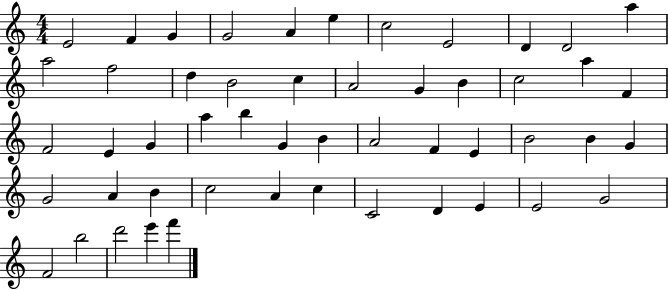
E4/h F4/q G4/q G4/h A4/q E5/q C5/h E4/h D4/q D4/h A5/q A5/h F5/h D5/q B4/h C5/q A4/h G4/q B4/q C5/h A5/q F4/q F4/h E4/q G4/q A5/q B5/q G4/q B4/q A4/h F4/q E4/q B4/h B4/q G4/q G4/h A4/q B4/q C5/h A4/q C5/q C4/h D4/q E4/q E4/h G4/h F4/h B5/h D6/h E6/q F6/q